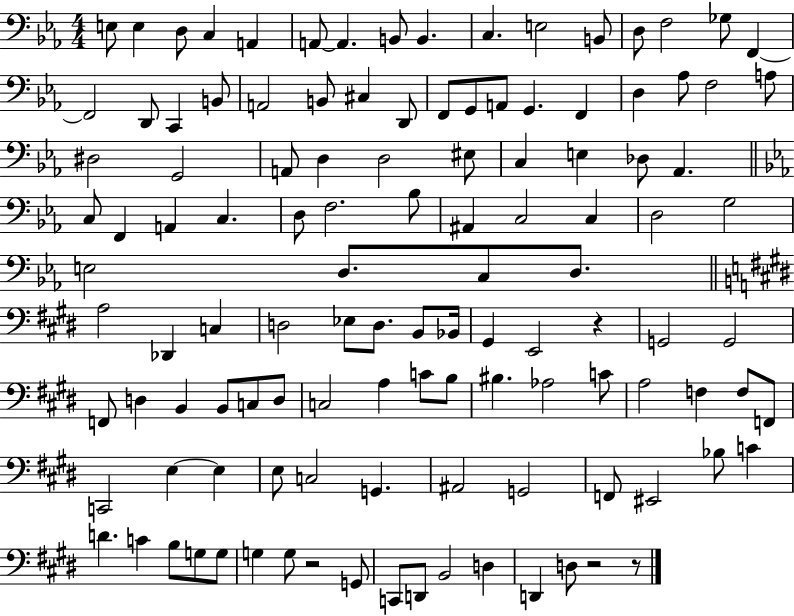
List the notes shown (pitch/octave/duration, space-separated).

E3/e E3/q D3/e C3/q A2/q A2/e A2/q. B2/e B2/q. C3/q. E3/h B2/e D3/e F3/h Gb3/e F2/q F2/h D2/e C2/q B2/e A2/h B2/e C#3/q D2/e F2/e G2/e A2/e G2/q. F2/q D3/q Ab3/e F3/h A3/e D#3/h G2/h A2/e D3/q D3/h E#3/e C3/q E3/q Db3/e Ab2/q. C3/e F2/q A2/q C3/q. D3/e F3/h. Bb3/e A#2/q C3/h C3/q D3/h G3/h E3/h D3/e. C3/e D3/e. A3/h Db2/q C3/q D3/h Eb3/e D3/e. B2/e Bb2/s G#2/q E2/h R/q G2/h G2/h F2/e D3/q B2/q B2/e C3/e D3/e C3/h A3/q C4/e B3/e B#3/q. Ab3/h C4/e A3/h F3/q F3/e F2/e C2/h E3/q E3/q E3/e C3/h G2/q. A#2/h G2/h F2/e E#2/h Bb3/e C4/q D4/q. C4/q B3/e G3/e G3/e G3/q G3/e R/h G2/e C2/e D2/e B2/h D3/q D2/q D3/e R/h R/e